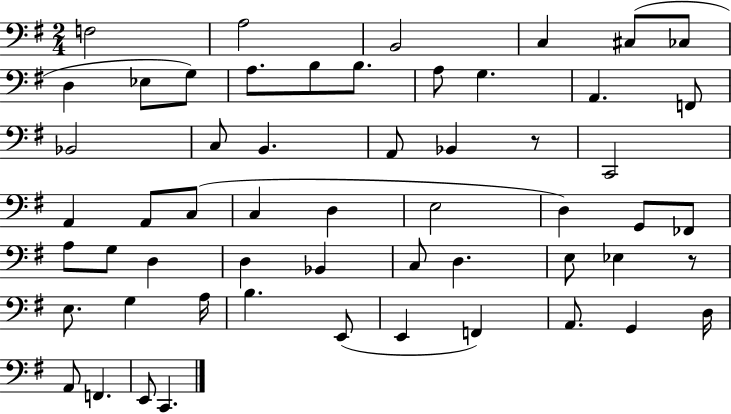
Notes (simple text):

F3/h A3/h B2/h C3/q C#3/e Cb3/e D3/q Eb3/e G3/e A3/e. B3/e B3/e. A3/e G3/q. A2/q. F2/e Bb2/h C3/e B2/q. A2/e Bb2/q R/e C2/h A2/q A2/e C3/e C3/q D3/q E3/h D3/q G2/e Fb2/e A3/e G3/e D3/q D3/q Bb2/q C3/e D3/q. E3/e Eb3/q R/e E3/e. G3/q A3/s B3/q. E2/e E2/q F2/q A2/e. G2/q D3/s A2/e F2/q. E2/e C2/q.